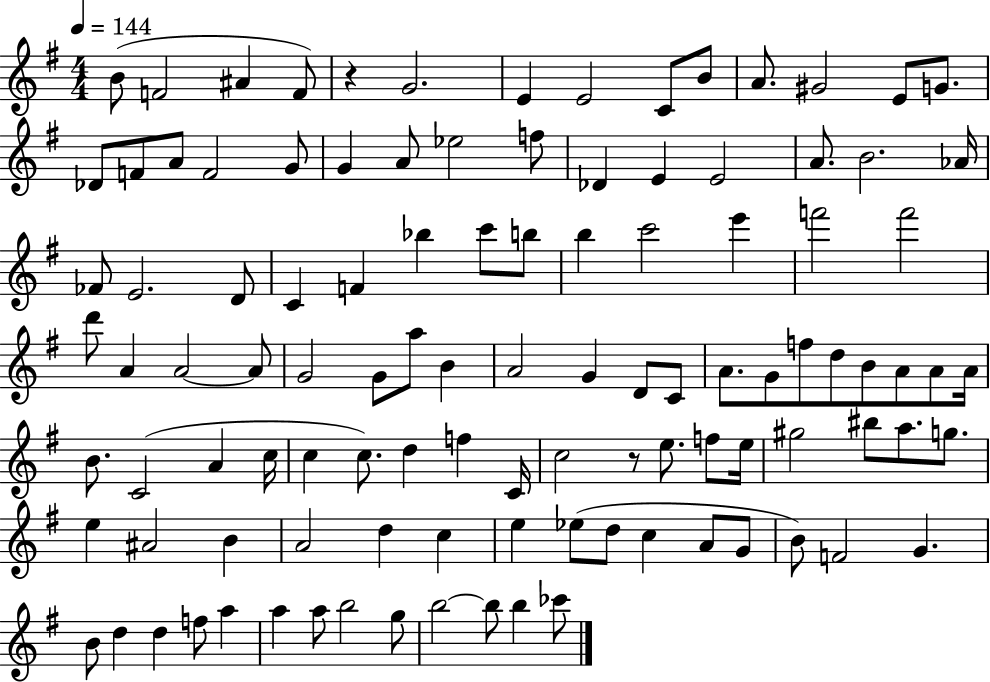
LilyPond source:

{
  \clef treble
  \numericTimeSignature
  \time 4/4
  \key g \major
  \tempo 4 = 144
  b'8( f'2 ais'4 f'8) | r4 g'2. | e'4 e'2 c'8 b'8 | a'8. gis'2 e'8 g'8. | \break des'8 f'8 a'8 f'2 g'8 | g'4 a'8 ees''2 f''8 | des'4 e'4 e'2 | a'8. b'2. aes'16 | \break fes'8 e'2. d'8 | c'4 f'4 bes''4 c'''8 b''8 | b''4 c'''2 e'''4 | f'''2 f'''2 | \break d'''8 a'4 a'2~ a'8 | g'2 g'8 a''8 b'4 | a'2 g'4 d'8 c'8 | a'8. g'8 f''8 d''8 b'8 a'8 a'8 a'16 | \break b'8. c'2( a'4 c''16 | c''4 c''8.) d''4 f''4 c'16 | c''2 r8 e''8. f''8 e''16 | gis''2 bis''8 a''8. g''8. | \break e''4 ais'2 b'4 | a'2 d''4 c''4 | e''4 ees''8( d''8 c''4 a'8 g'8 | b'8) f'2 g'4. | \break b'8 d''4 d''4 f''8 a''4 | a''4 a''8 b''2 g''8 | b''2~ b''8 b''4 ces'''8 | \bar "|."
}